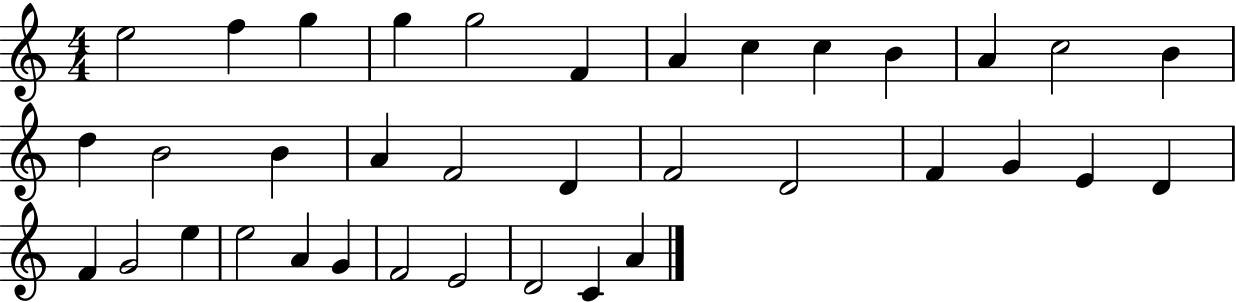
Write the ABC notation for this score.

X:1
T:
M:4/4
L:1/8
K:C
e4 f2 g2 | g2 g4 F2 | A2 c2 c2 B2 | A2 c4 B2 |
d2 B4 B2 | A2 F4 D2 | F4 D4 | F2 G2 E2 D2 |
F2 G4 e2 | e4 A2 G2 | F4 E4 | D4 C2 A2 |]